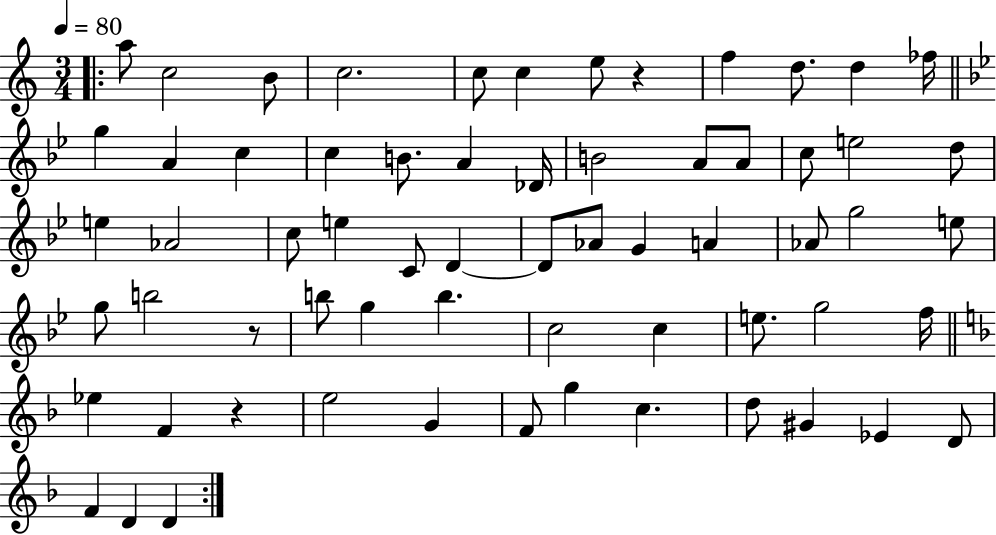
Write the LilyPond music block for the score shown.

{
  \clef treble
  \numericTimeSignature
  \time 3/4
  \key c \major
  \tempo 4 = 80
  \repeat volta 2 { \bar ".|:" a''8 c''2 b'8 | c''2. | c''8 c''4 e''8 r4 | f''4 d''8. d''4 fes''16 | \break \bar "||" \break \key g \minor g''4 a'4 c''4 | c''4 b'8. a'4 des'16 | b'2 a'8 a'8 | c''8 e''2 d''8 | \break e''4 aes'2 | c''8 e''4 c'8 d'4~ | d'8 aes'8 g'4 a'4 | aes'8 g''2 e''8 | \break g''8 b''2 r8 | b''8 g''4 b''4. | c''2 c''4 | e''8. g''2 f''16 | \break \bar "||" \break \key f \major ees''4 f'4 r4 | e''2 g'4 | f'8 g''4 c''4. | d''8 gis'4 ees'4 d'8 | \break f'4 d'4 d'4 | }
}